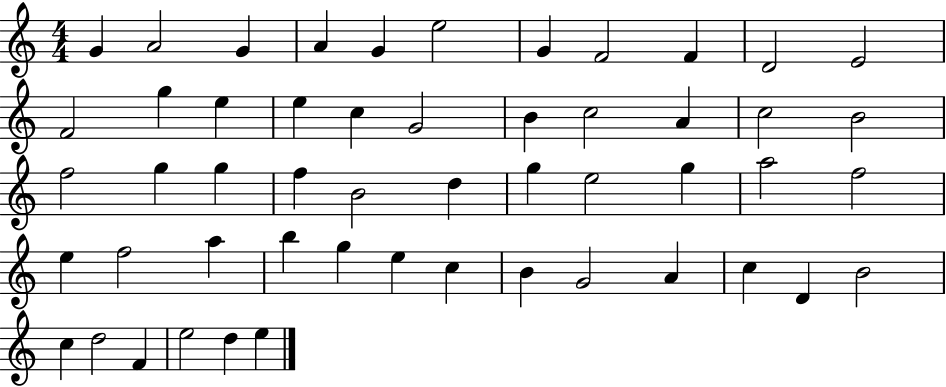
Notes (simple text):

G4/q A4/h G4/q A4/q G4/q E5/h G4/q F4/h F4/q D4/h E4/h F4/h G5/q E5/q E5/q C5/q G4/h B4/q C5/h A4/q C5/h B4/h F5/h G5/q G5/q F5/q B4/h D5/q G5/q E5/h G5/q A5/h F5/h E5/q F5/h A5/q B5/q G5/q E5/q C5/q B4/q G4/h A4/q C5/q D4/q B4/h C5/q D5/h F4/q E5/h D5/q E5/q